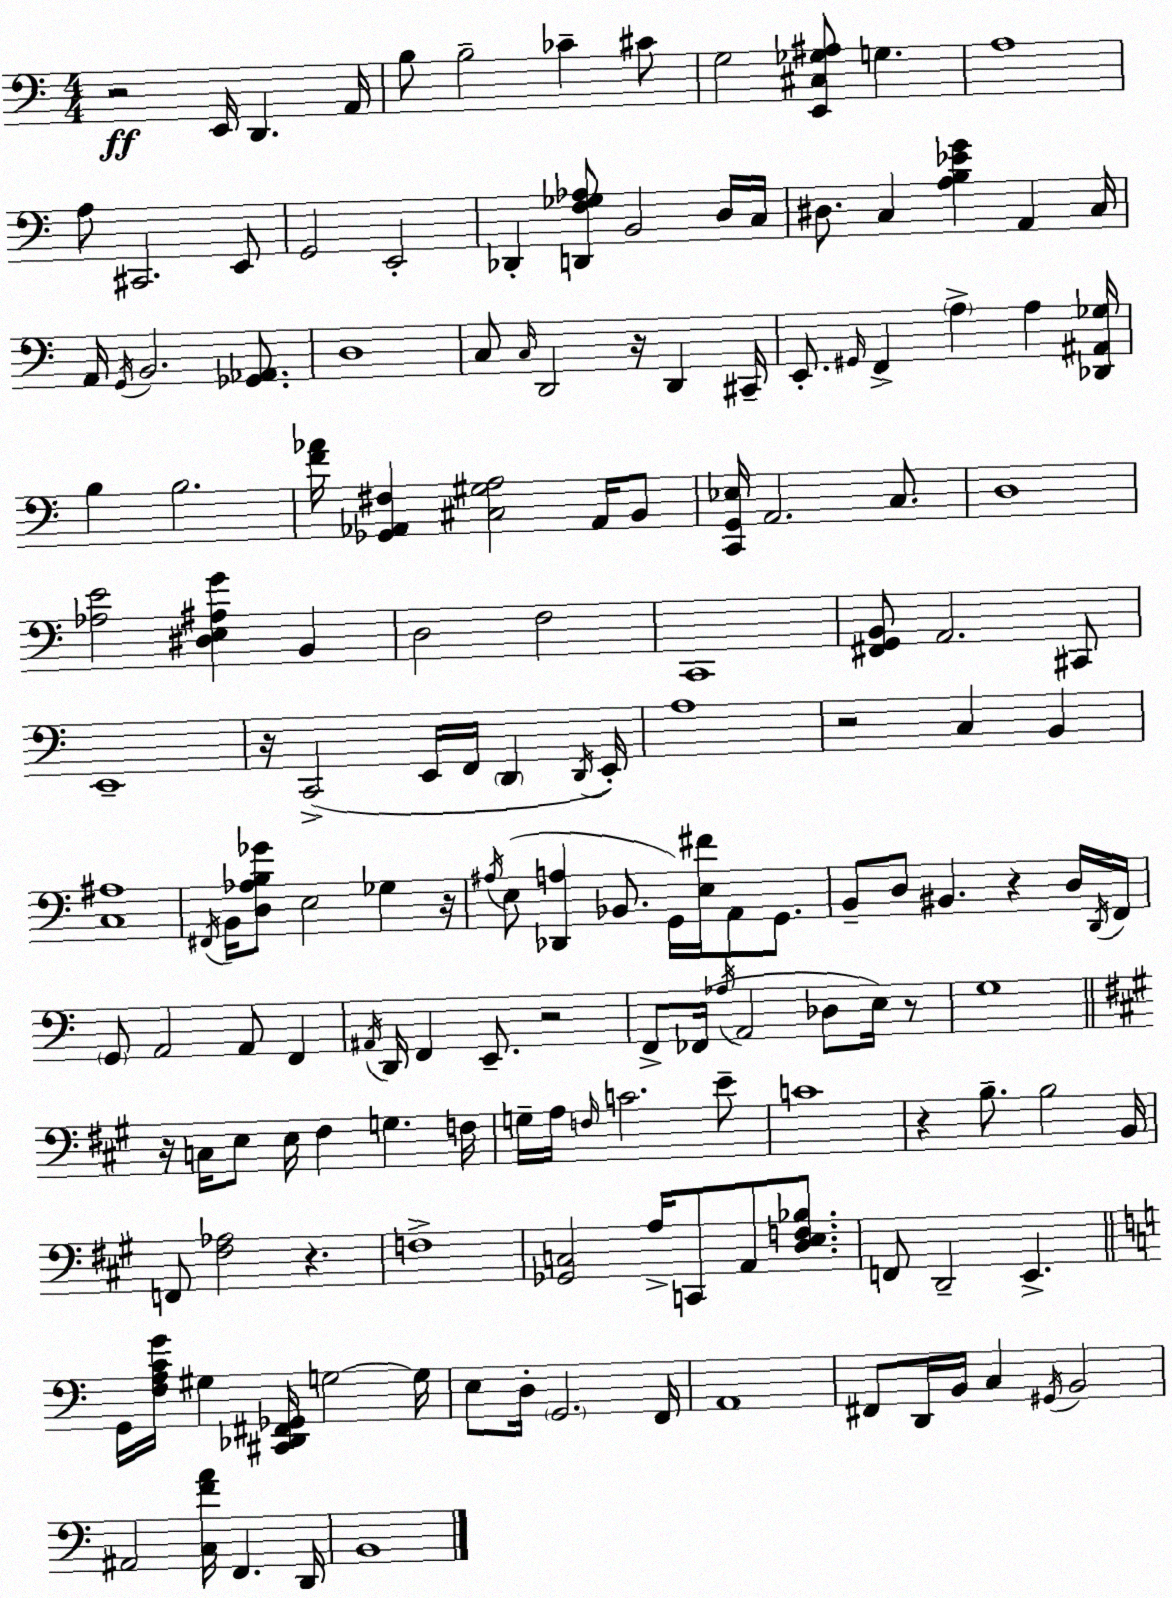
X:1
T:
M:4/4
L:1/8
K:C clef=bass
!ff!z4 E,,/2 D,,3 A,,/2 | B, !tenuto!B,4 !tenuto!_C2 ^C | G,4 [E,,^C,_G,^A,] =G,3 | A,8 |
A, ^C,,6 E,, | G,,4 .E,,4 | ._D,,2 [=D,,F,_G,_A,] B,,4 =D,/2 C,/2 | ^D,3/2 C,2 [A,B,_EG]2 A,,2 C,/2 |
A,,/2 {/G,,/2} B,,6 [_G,,_A,,]3/2 | D,8 | C, {C,/2} D,,4 z/2 D,,2 !tenuto!^C,,/2 | .E,,3/2 {^G,,/2} !accent!F,,2 !accent!A,2 A,2 [_D,,^A,,_G,]/2 |
B,2 B,6 | [F_A]/2 [_G,,_A,,^F,]2 [^C,^G,=A,]4 _A,,/2 B,, | [C,,G,,_E,]/2 A,,6 C,3/2 | D,8 |
[_A,E]4 [^D,E,^A,G]2 B,,2 | D,4 F,4 | C,,8 | [^F,,G,,B,,] A,,6 ^C,, |
!tenuto!E,,8 | z/2 (!accent!C,,4 E,,/2 F,,/2 D,,2 {/D,,/2} .E,,/2) | A,8 | z4 C,2 B,,2 |
[C,^A,]8 | {/^F,,/2} B,,/2 [D,_A,B,_G] E,4 _G,2 z/2 | {/^A,/2} (E, [_D,,=A,]2 _B,,3/2 G,,/2) [E,^F]/2 =A,, G,,3/2 | !tenuto!B,, D, ^B,,3 z2 D,/2 {/D,,/2} F,,/2 |
G,, A,,4 A,, F,,2 | {/^A,,/2} D,,/2 F,,2 !tenuto!E,,3/2 z4 | !accent!F,, (_F,,/2 {/_A,/2} =A,,4 _D, E,/2) z | G,8 ||
K:A clef=bass
z/2 =C,/2 E, E,/2 F,2 =G,3 =F,/2 | !tenuto!=G,/2 A,/2 {=F,/2} =C6 !tenuto!E | =C8 | z2 !tenuto!B,3/2 B,4 B,,/2 |
=F,, [^F,_A,]4 z3 | !accent!=F,8 | [_G,,=C,]4 !accent!A,/2 =C,, A,, [D,E,=F,_B,]3/2 | =F,, !tenuto!D,,4 !accent!E,,3 ||
K:C clef=bass
G,,/2 [F,A,CG]/2 ^G,2 [^C,,_D,,^F,,_G,,]/2 =G,4- =G,/2 | E, .D,/2 G,,6 F,,/2 | A,,8 | ^F,, D,,/2 B,,/2 C,2 {/^G,,/2} B,,4 |
^A,,4 [C,F=A]/2 F,,3 D,,/2 | B,,8 |]